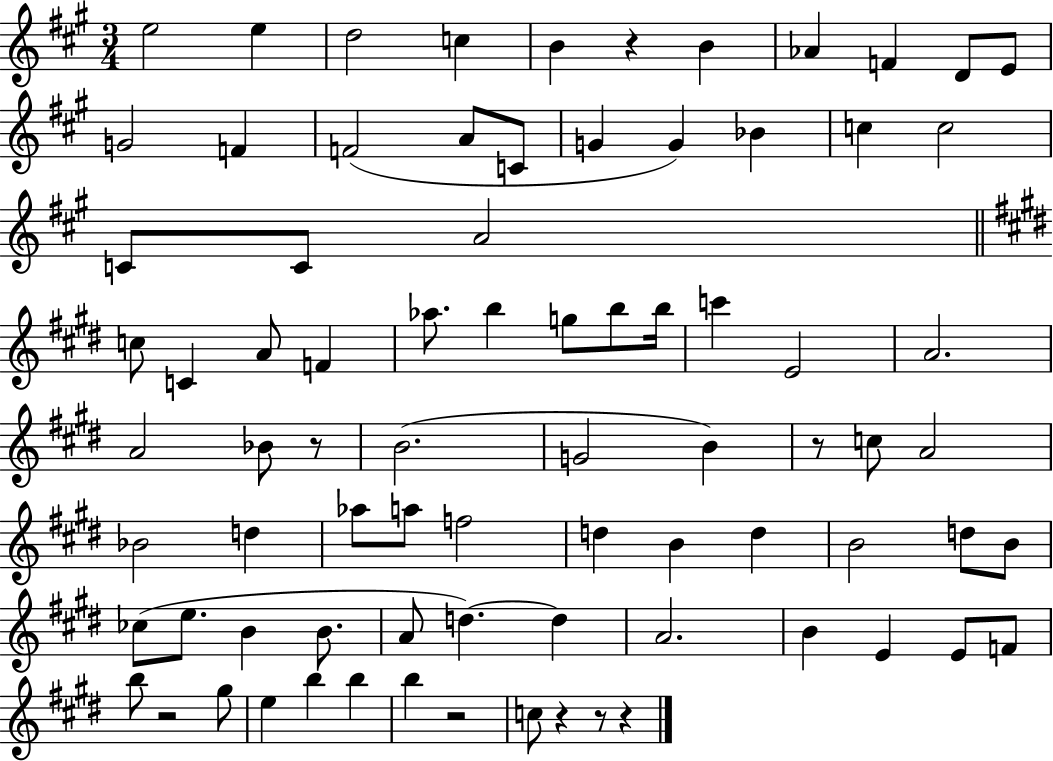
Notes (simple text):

E5/h E5/q D5/h C5/q B4/q R/q B4/q Ab4/q F4/q D4/e E4/e G4/h F4/q F4/h A4/e C4/e G4/q G4/q Bb4/q C5/q C5/h C4/e C4/e A4/h C5/e C4/q A4/e F4/q Ab5/e. B5/q G5/e B5/e B5/s C6/q E4/h A4/h. A4/h Bb4/e R/e B4/h. G4/h B4/q R/e C5/e A4/h Bb4/h D5/q Ab5/e A5/e F5/h D5/q B4/q D5/q B4/h D5/e B4/e Cb5/e E5/e. B4/q B4/e. A4/e D5/q. D5/q A4/h. B4/q E4/q E4/e F4/e B5/e R/h G#5/e E5/q B5/q B5/q B5/q R/h C5/e R/q R/e R/q